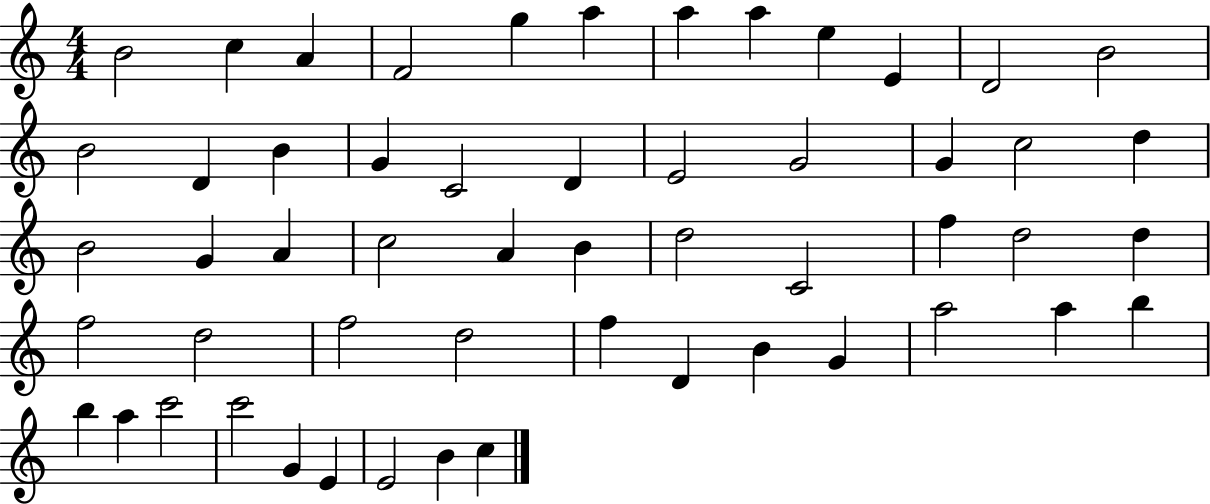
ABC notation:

X:1
T:
M:4/4
L:1/8
K:C
B4 c2 A2 | F4 g2 a2 | a2 a2 e2 E2 | D4 B4 |
B4 D2 B2 | G2 C4 D2 | E4 G4 | G2 c4 d2 |
B4 G2 A2 | c4 A2 B2 | d4 C4 | f2 d4 d2 |
f4 d4 | f4 d4 | f2 D2 B2 G2 | a4 a2 b2 |
b2 a2 c'4 | c'4 G2 E2 | E4 B2 c2 |]